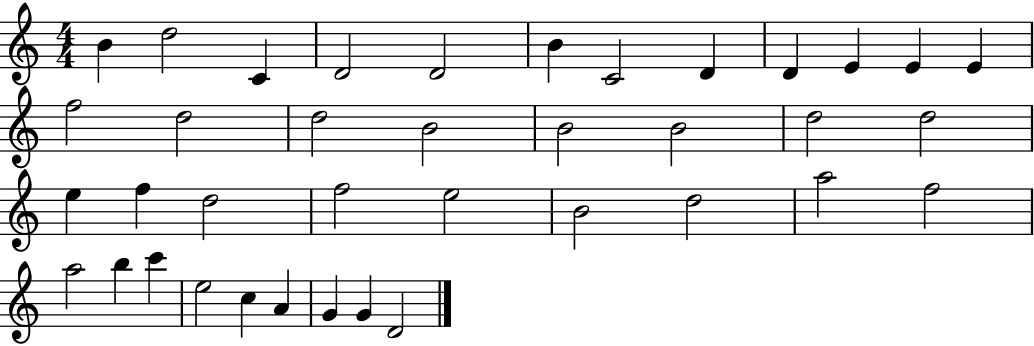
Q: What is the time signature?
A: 4/4